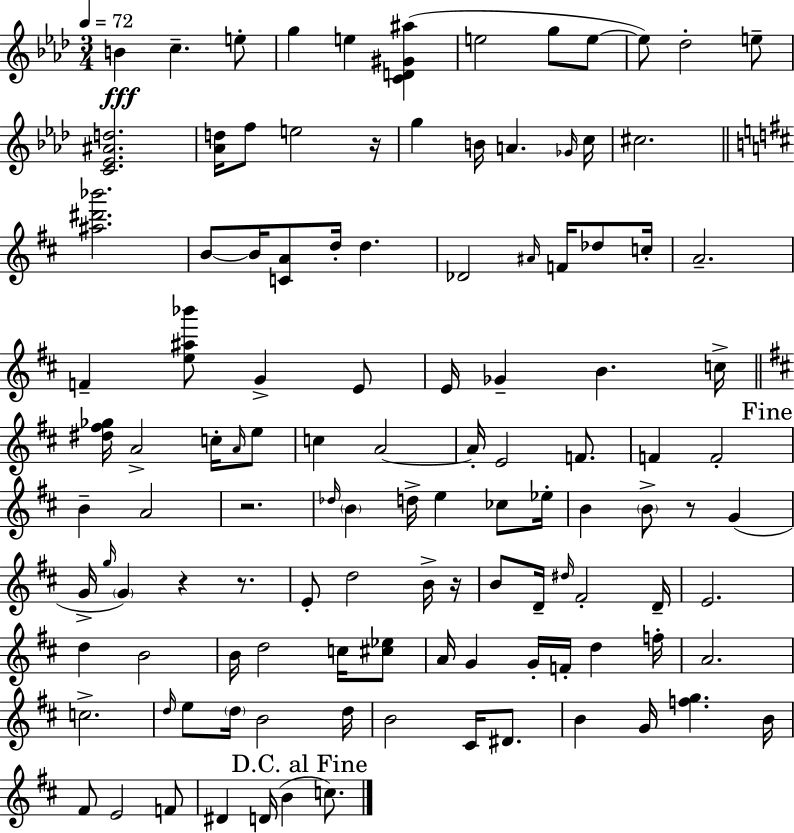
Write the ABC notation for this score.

X:1
T:
M:3/4
L:1/8
Q:1/4=72
K:Fm
!fff!=B2 !tenuto!c3 .=e | g2 =e2 ([C=D^G^a]2 | =e4 g =e- | =e) .d4 !tenuto!=e |
[CE^A=d]6 | [A=d]/2 f =e4 z/2 | g2 =B/2 =A3 {_G/2} c/2 | ^c6 ||
K:D
[^a^d'_b']6 | B- B/2 [=CA] .d/2 d3 | _D4 {^A/2} =F/2 _d .=c/2 | !tenuto!A6 |
!tenuto!=F2 [e^a_b'] !accent!G2 E | E/2 !tenuto!_G2 B3 !accent!=c/2 ||
K:D
[^df_g]/2 !accent!A4 .=c/2 {A/2} e | =c2 A4- | .A/2 E4 =F3/2 | =F2 .=F4 "^Fine"|
!tenuto!B2 A4 | z6 | {_d/2} B2 !accent!=d/2 e2 _c ._e/2 | B2 !accent!B z (G2 |
!accent!G/2 {g/2} G2) z2 z3/2 | .E d4 !accent!B/2 z/2 | B !tenuto!D/2 {^d/2} .F4 !tenuto!=D/2 | E6 |
d2 B4 | B/2 d4 =c/2 [^c_e] | A/2 G2 .G/2 .=F/2 d2 .=f/2 | A6 |
!accent!=c6 | {d/2} e d/2 B4 d/2 | B4 C/2 ^D3/2 | B2 G/2 [=fg]3 B/2 |
F E4 =F | ^D2 (=D/2 B2 =c3/2) "^D.C. al Fine"|]